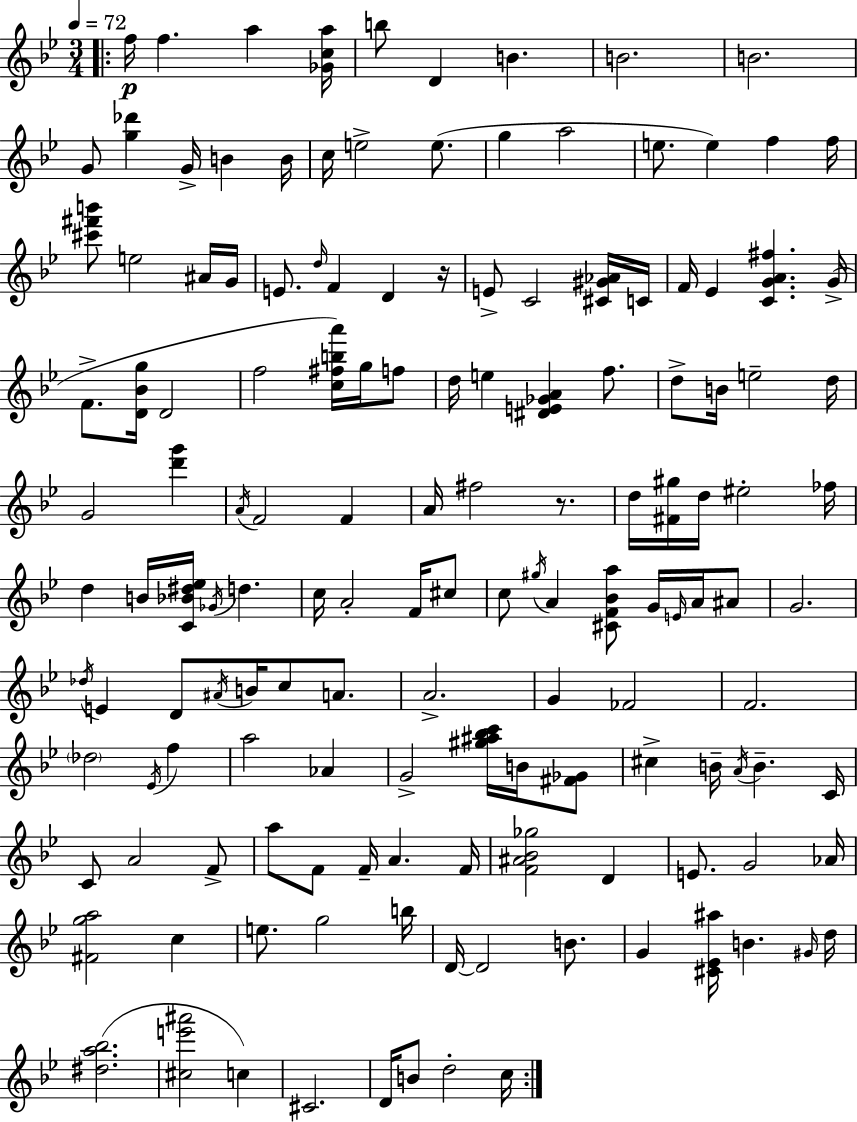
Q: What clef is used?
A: treble